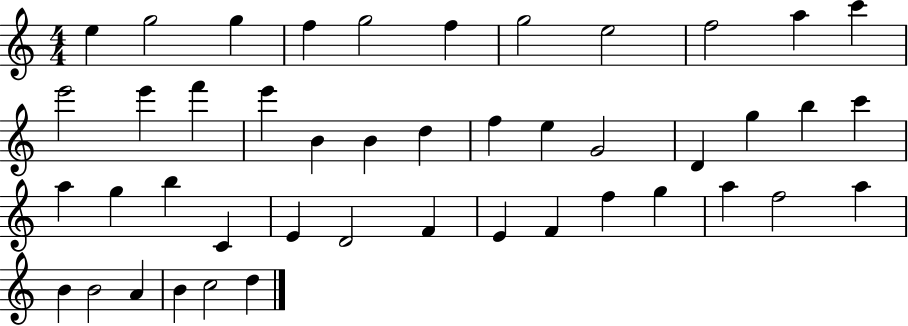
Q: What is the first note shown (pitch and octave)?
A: E5